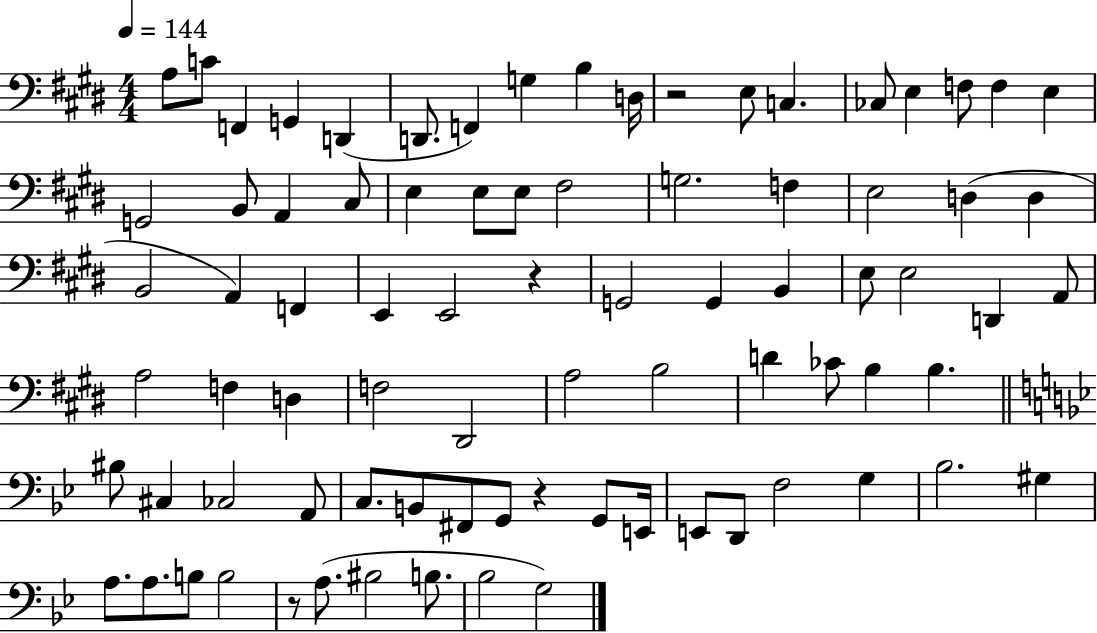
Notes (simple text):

A3/e C4/e F2/q G2/q D2/q D2/e. F2/q G3/q B3/q D3/s R/h E3/e C3/q. Cb3/e E3/q F3/e F3/q E3/q G2/h B2/e A2/q C#3/e E3/q E3/e E3/e F#3/h G3/h. F3/q E3/h D3/q D3/q B2/h A2/q F2/q E2/q E2/h R/q G2/h G2/q B2/q E3/e E3/h D2/q A2/e A3/h F3/q D3/q F3/h D#2/h A3/h B3/h D4/q Cb4/e B3/q B3/q. B#3/e C#3/q Cb3/h A2/e C3/e. B2/e F#2/e G2/e R/q G2/e E2/s E2/e D2/e F3/h G3/q Bb3/h. G#3/q A3/e. A3/e. B3/e B3/h R/e A3/e. B#3/h B3/e. Bb3/h G3/h